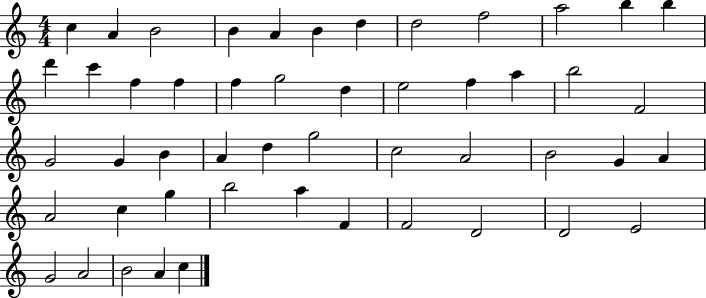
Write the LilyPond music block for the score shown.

{
  \clef treble
  \numericTimeSignature
  \time 4/4
  \key c \major
  c''4 a'4 b'2 | b'4 a'4 b'4 d''4 | d''2 f''2 | a''2 b''4 b''4 | \break d'''4 c'''4 f''4 f''4 | f''4 g''2 d''4 | e''2 f''4 a''4 | b''2 f'2 | \break g'2 g'4 b'4 | a'4 d''4 g''2 | c''2 a'2 | b'2 g'4 a'4 | \break a'2 c''4 g''4 | b''2 a''4 f'4 | f'2 d'2 | d'2 e'2 | \break g'2 a'2 | b'2 a'4 c''4 | \bar "|."
}